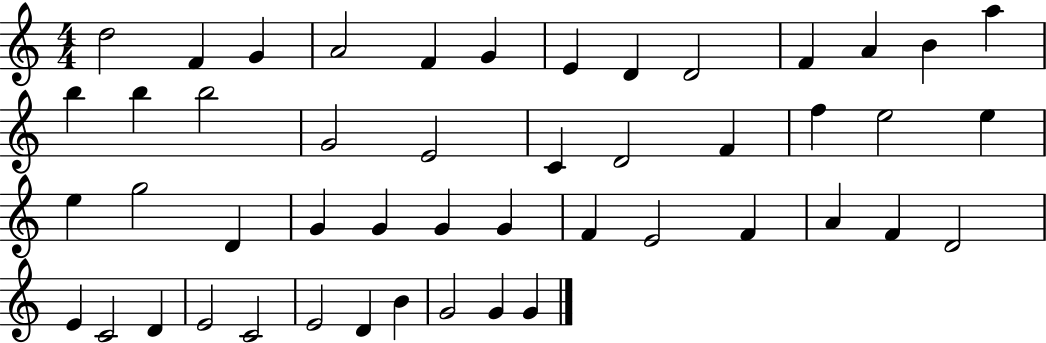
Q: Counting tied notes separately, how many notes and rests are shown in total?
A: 48